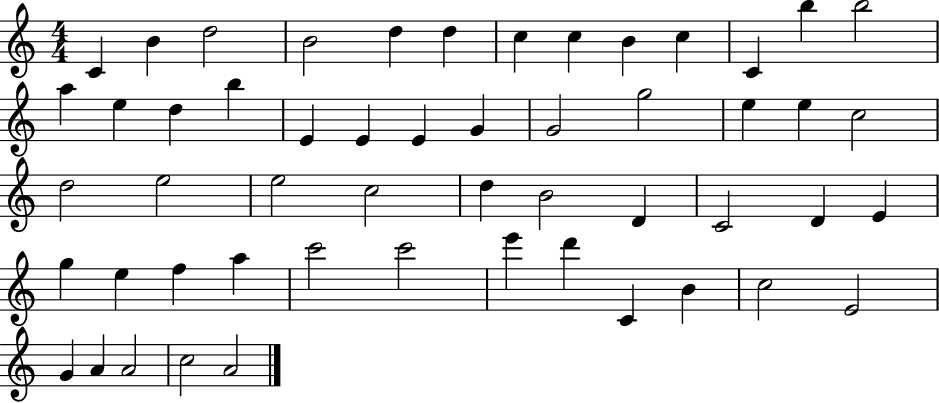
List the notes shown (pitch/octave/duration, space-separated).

C4/q B4/q D5/h B4/h D5/q D5/q C5/q C5/q B4/q C5/q C4/q B5/q B5/h A5/q E5/q D5/q B5/q E4/q E4/q E4/q G4/q G4/h G5/h E5/q E5/q C5/h D5/h E5/h E5/h C5/h D5/q B4/h D4/q C4/h D4/q E4/q G5/q E5/q F5/q A5/q C6/h C6/h E6/q D6/q C4/q B4/q C5/h E4/h G4/q A4/q A4/h C5/h A4/h